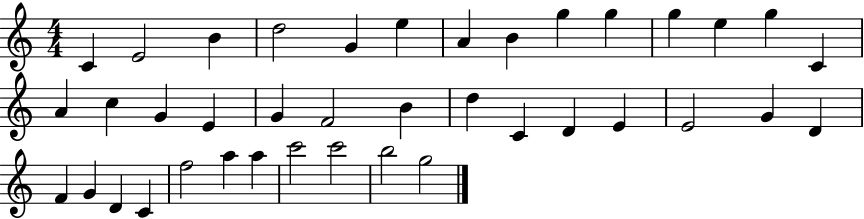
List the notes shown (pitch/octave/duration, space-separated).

C4/q E4/h B4/q D5/h G4/q E5/q A4/q B4/q G5/q G5/q G5/q E5/q G5/q C4/q A4/q C5/q G4/q E4/q G4/q F4/h B4/q D5/q C4/q D4/q E4/q E4/h G4/q D4/q F4/q G4/q D4/q C4/q F5/h A5/q A5/q C6/h C6/h B5/h G5/h